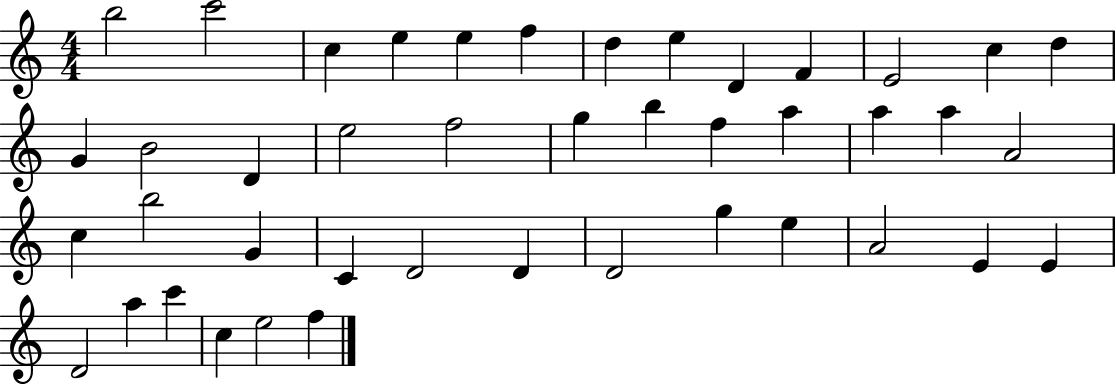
{
  \clef treble
  \numericTimeSignature
  \time 4/4
  \key c \major
  b''2 c'''2 | c''4 e''4 e''4 f''4 | d''4 e''4 d'4 f'4 | e'2 c''4 d''4 | \break g'4 b'2 d'4 | e''2 f''2 | g''4 b''4 f''4 a''4 | a''4 a''4 a'2 | \break c''4 b''2 g'4 | c'4 d'2 d'4 | d'2 g''4 e''4 | a'2 e'4 e'4 | \break d'2 a''4 c'''4 | c''4 e''2 f''4 | \bar "|."
}